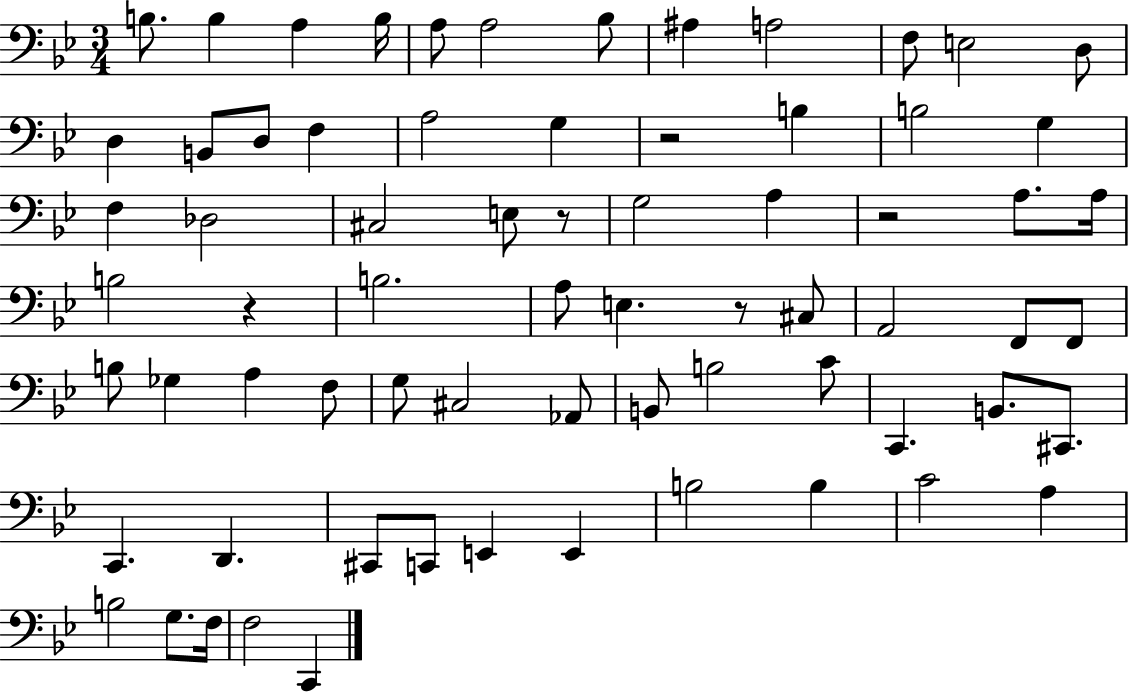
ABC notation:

X:1
T:
M:3/4
L:1/8
K:Bb clef=bass
=B,3/2 =B,2 A,2 =B,/2 | A, A,4 B, | ^A,2 =A,4 | F, =E,4 D, |
D,2 =B,, D, F,2 | A,4 G,2 | z4 =B,2 | =B,4 G,2 |
F,2 _D,4 | ^C,4 =E, z | G,4 A,2 | z4 A,3/2 A,/2 |
=B,4 z2 | =B,6 | A, =E,3 z ^C, | A,,4 F,, F,, |
=B, _G,2 A,2 F, | G, ^C,4 _A,, | =B,, =B,4 C | C,,3 =B,,3/2 ^C,,3/2 |
C,,3 D,,3 | ^C,, =C,, =E,,2 =E,,2 | =B,4 =B,2 | C4 A,2 |
=B,4 G,3/2 F,/2 | F,4 C,,2 |]